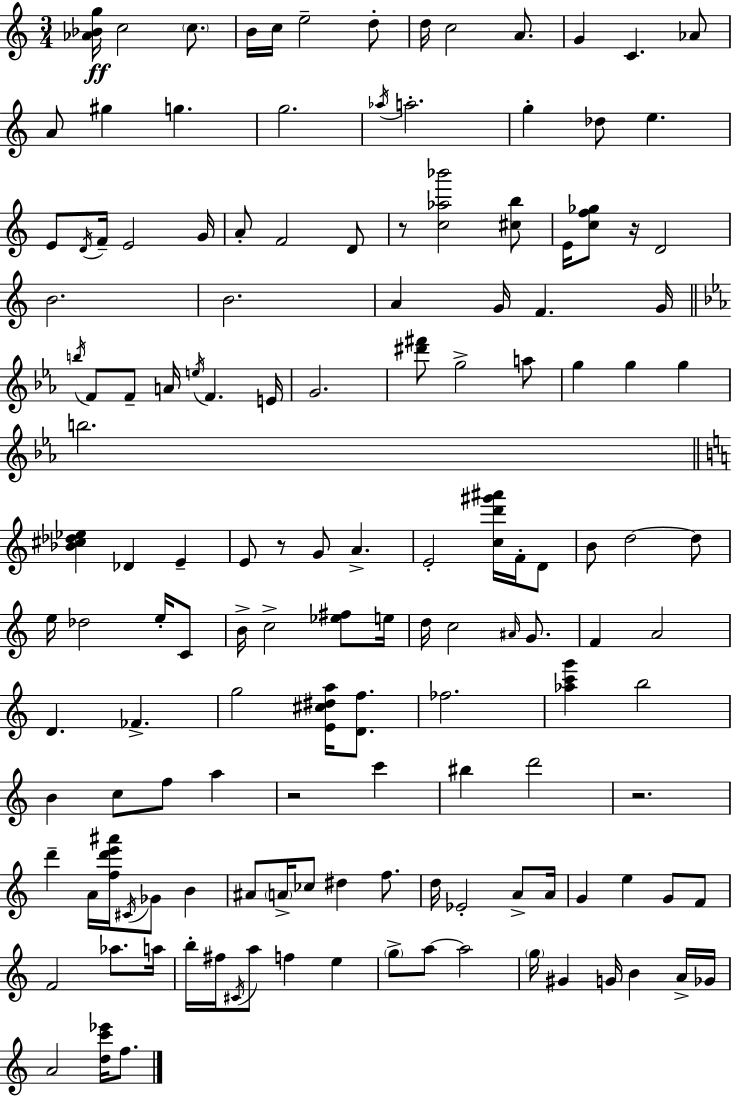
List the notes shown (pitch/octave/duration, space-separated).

[Ab4,Bb4,G5]/s C5/h C5/e. B4/s C5/s E5/h D5/e D5/s C5/h A4/e. G4/q C4/q. Ab4/e A4/e G#5/q G5/q. G5/h. {Ab5/s} A5/h. G5/q Db5/e E5/q. E4/e {D4/s} F4/s E4/h G4/s A4/e F4/h D4/e R/e [C5,Ab5,Bb6]/h [C#5,B5]/e E4/s [C5,F5,Gb5]/e R/s D4/h B4/h. B4/h. A4/q G4/s F4/q. G4/s {B5/s} F4/e F4/e A4/s {E5/s} F4/q. E4/s G4/h. [D#6,F#6]/e G5/h A5/e G5/q G5/q G5/q B5/h. [Bb4,C#5,Db5,Eb5]/q Db4/q E4/q E4/e R/e G4/e A4/q. E4/h [C5,D6,G#6,A#6]/s F4/s D4/e B4/e D5/h D5/e E5/s Db5/h E5/s C4/e B4/s C5/h [Eb5,F#5]/e E5/s D5/s C5/h {A#4/s} G4/e. F4/q A4/h D4/q. Fb4/q. G5/h [E4,C#5,D#5,A5]/s [D4,F5]/e. Fb5/h. [Ab5,C6,G6]/q B5/h B4/q C5/e F5/e A5/q R/h C6/q B#5/q D6/h R/h. D6/q A4/s [F5,D6,E6,A#6]/s {C#4/s} Gb4/e B4/q A#4/e A4/s Cb5/e D#5/q F5/e. D5/s Eb4/h A4/e A4/s G4/q E5/q G4/e F4/e F4/h Ab5/e. A5/s B5/s F#5/s {C#4/s} A5/e F5/q E5/q G5/e A5/e A5/h G5/s G#4/q G4/s B4/q A4/s Gb4/s A4/h [D5,C6,Eb6]/s F5/e.